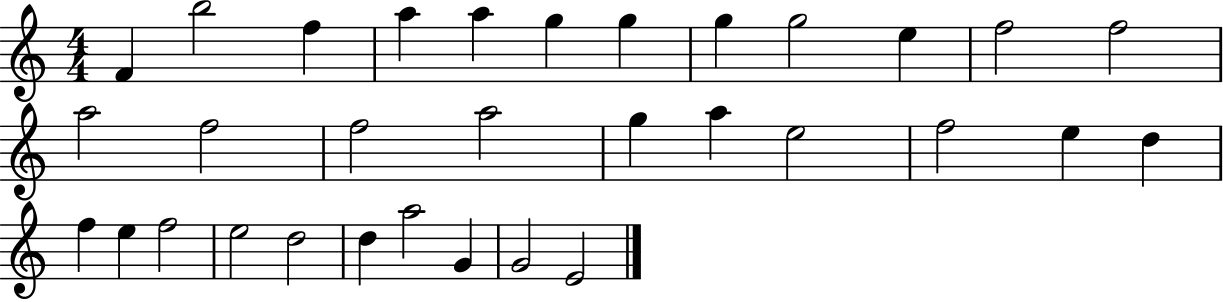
F4/q B5/h F5/q A5/q A5/q G5/q G5/q G5/q G5/h E5/q F5/h F5/h A5/h F5/h F5/h A5/h G5/q A5/q E5/h F5/h E5/q D5/q F5/q E5/q F5/h E5/h D5/h D5/q A5/h G4/q G4/h E4/h